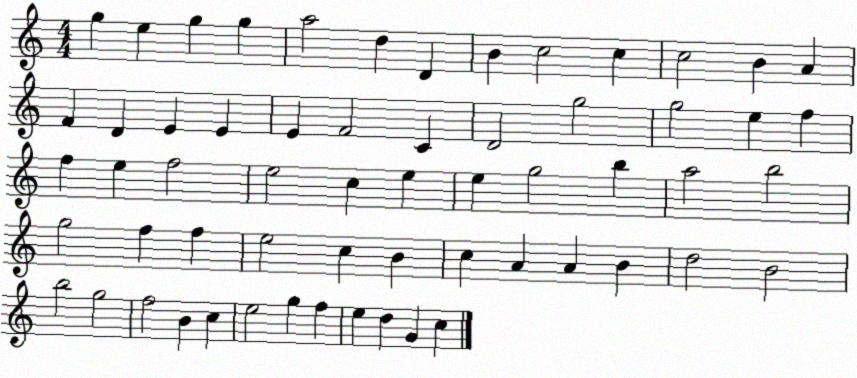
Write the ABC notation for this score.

X:1
T:
M:4/4
L:1/8
K:C
g2 e2 g2 g2 | a4 d2 D2 | B2 c4 c2 | c4 B2 A2 |
F2 D2 E2 E2 | E2 F4 C2 | D4 g4 | g4 e2 f2 |
f2 e2 f4 | e4 c2 e2 | e2 g4 b2 | a4 b4 |
g4 f2 f2 | e4 c2 B2 | c2 A2 A2 B2 | d4 B4 |
b4 g4 | f4 B2 c2 | e4 g2 f2 | e2 d2 G2 c2 |]